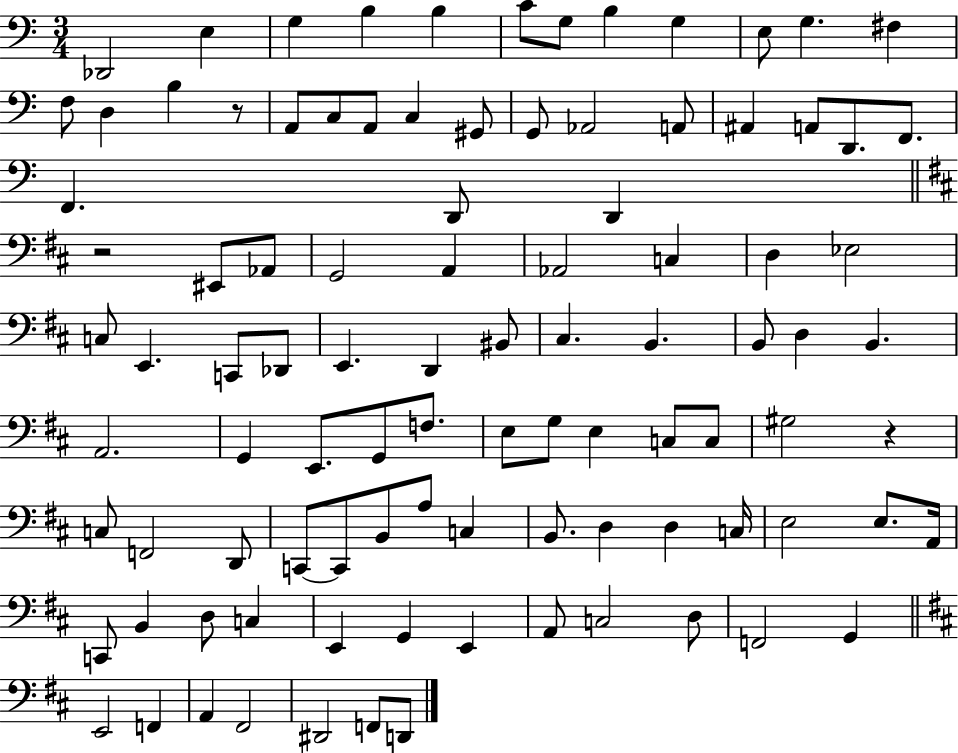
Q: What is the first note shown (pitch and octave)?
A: Db2